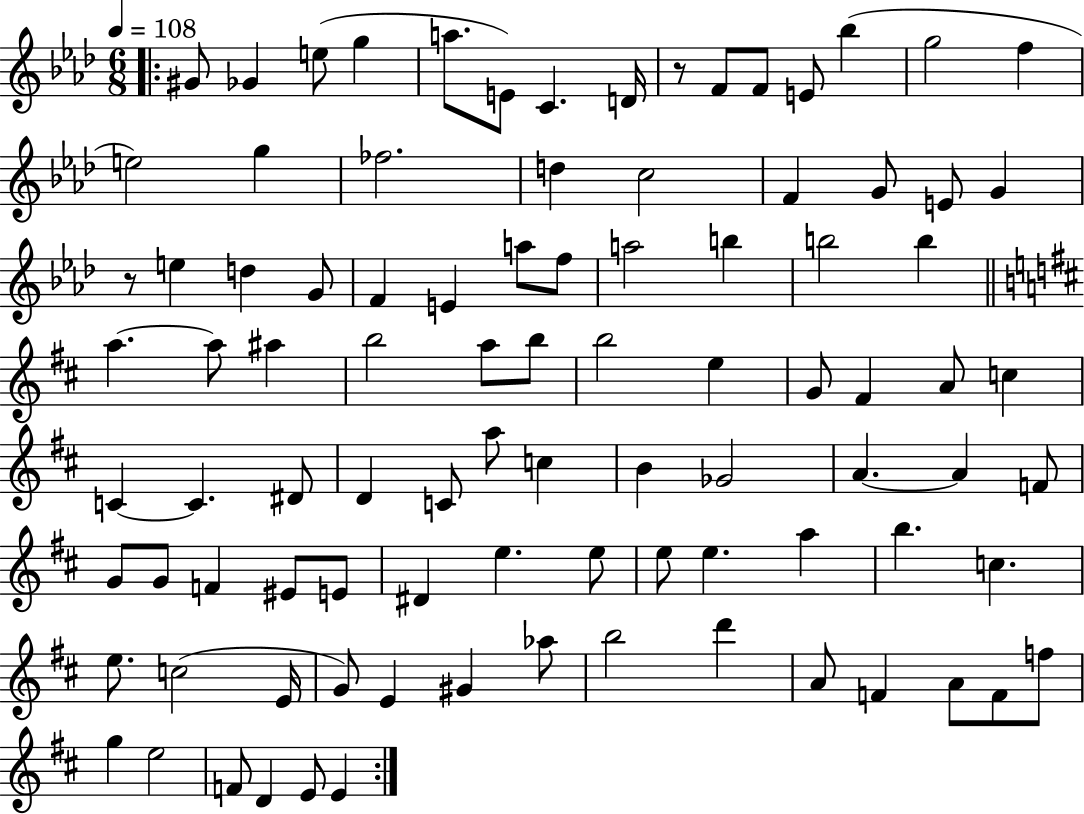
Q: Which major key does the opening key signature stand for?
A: Ab major